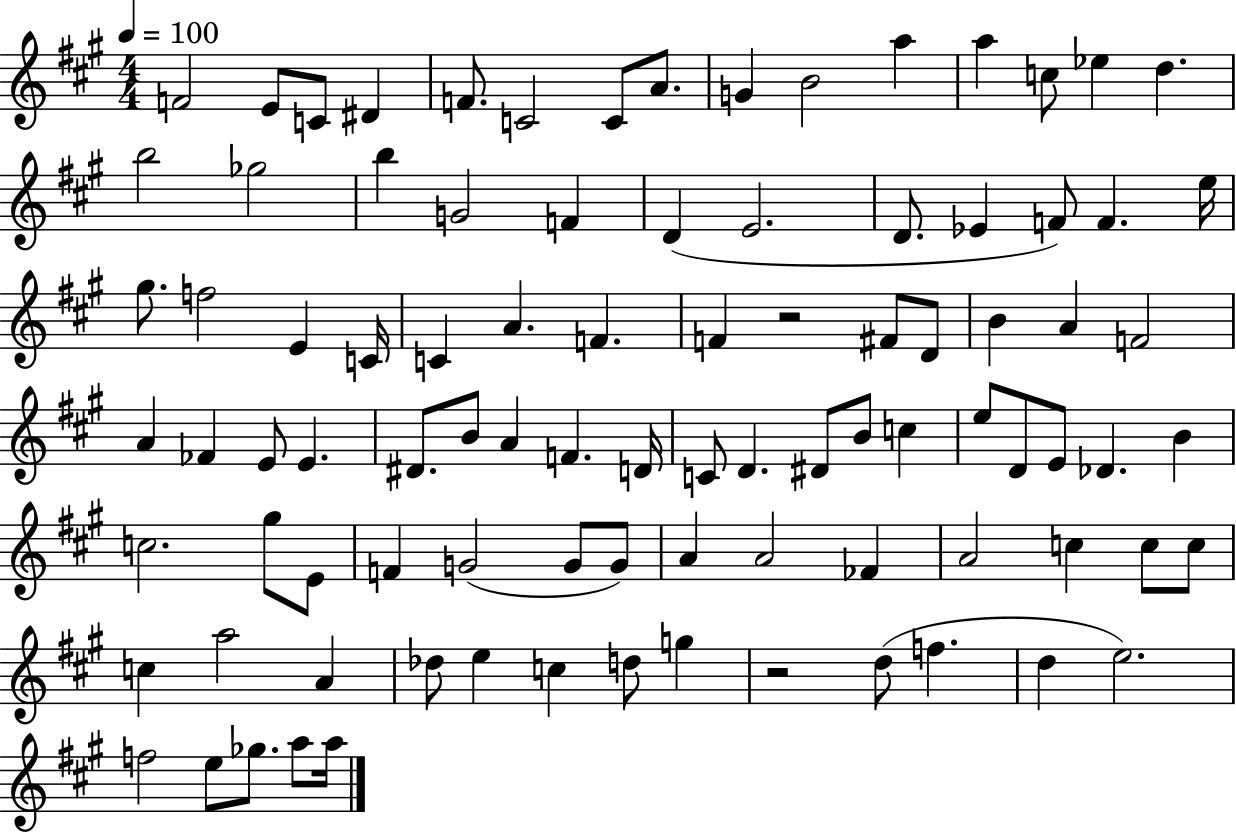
{
  \clef treble
  \numericTimeSignature
  \time 4/4
  \key a \major
  \tempo 4 = 100
  f'2 e'8 c'8 dis'4 | f'8. c'2 c'8 a'8. | g'4 b'2 a''4 | a''4 c''8 ees''4 d''4. | \break b''2 ges''2 | b''4 g'2 f'4 | d'4( e'2. | d'8. ees'4 f'8) f'4. e''16 | \break gis''8. f''2 e'4 c'16 | c'4 a'4. f'4. | f'4 r2 fis'8 d'8 | b'4 a'4 f'2 | \break a'4 fes'4 e'8 e'4. | dis'8. b'8 a'4 f'4. d'16 | c'8 d'4. dis'8 b'8 c''4 | e''8 d'8 e'8 des'4. b'4 | \break c''2. gis''8 e'8 | f'4 g'2( g'8 g'8) | a'4 a'2 fes'4 | a'2 c''4 c''8 c''8 | \break c''4 a''2 a'4 | des''8 e''4 c''4 d''8 g''4 | r2 d''8( f''4. | d''4 e''2.) | \break f''2 e''8 ges''8. a''8 a''16 | \bar "|."
}